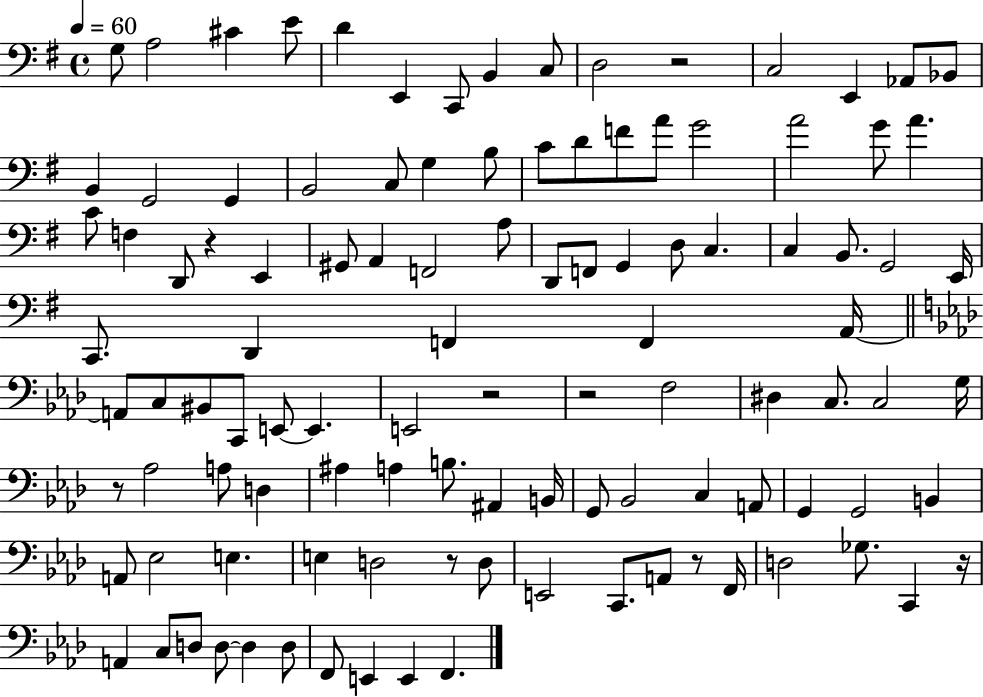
{
  \clef bass
  \time 4/4
  \defaultTimeSignature
  \key g \major
  \tempo 4 = 60
  g8 a2 cis'4 e'8 | d'4 e,4 c,8 b,4 c8 | d2 r2 | c2 e,4 aes,8 bes,8 | \break b,4 g,2 g,4 | b,2 c8 g4 b8 | c'8 d'8 f'8 a'8 g'2 | a'2 g'8 a'4. | \break c'8 f4 d,8 r4 e,4 | gis,8 a,4 f,2 a8 | d,8 f,8 g,4 d8 c4. | c4 b,8. g,2 e,16 | \break c,8. d,4 f,4 f,4 a,16~ | \bar "||" \break \key aes \major a,8 c8 bis,8 c,8 e,8~ e,4. | e,2 r2 | r2 f2 | dis4 c8. c2 g16 | \break r8 aes2 a8 d4 | ais4 a4 b8. ais,4 b,16 | g,8 bes,2 c4 a,8 | g,4 g,2 b,4 | \break a,8 ees2 e4. | e4 d2 r8 d8 | e,2 c,8. a,8 r8 f,16 | d2 ges8. c,4 r16 | \break a,4 c8 d8 d8~ d4 d8 | f,8 e,4 e,4 f,4. | \bar "|."
}